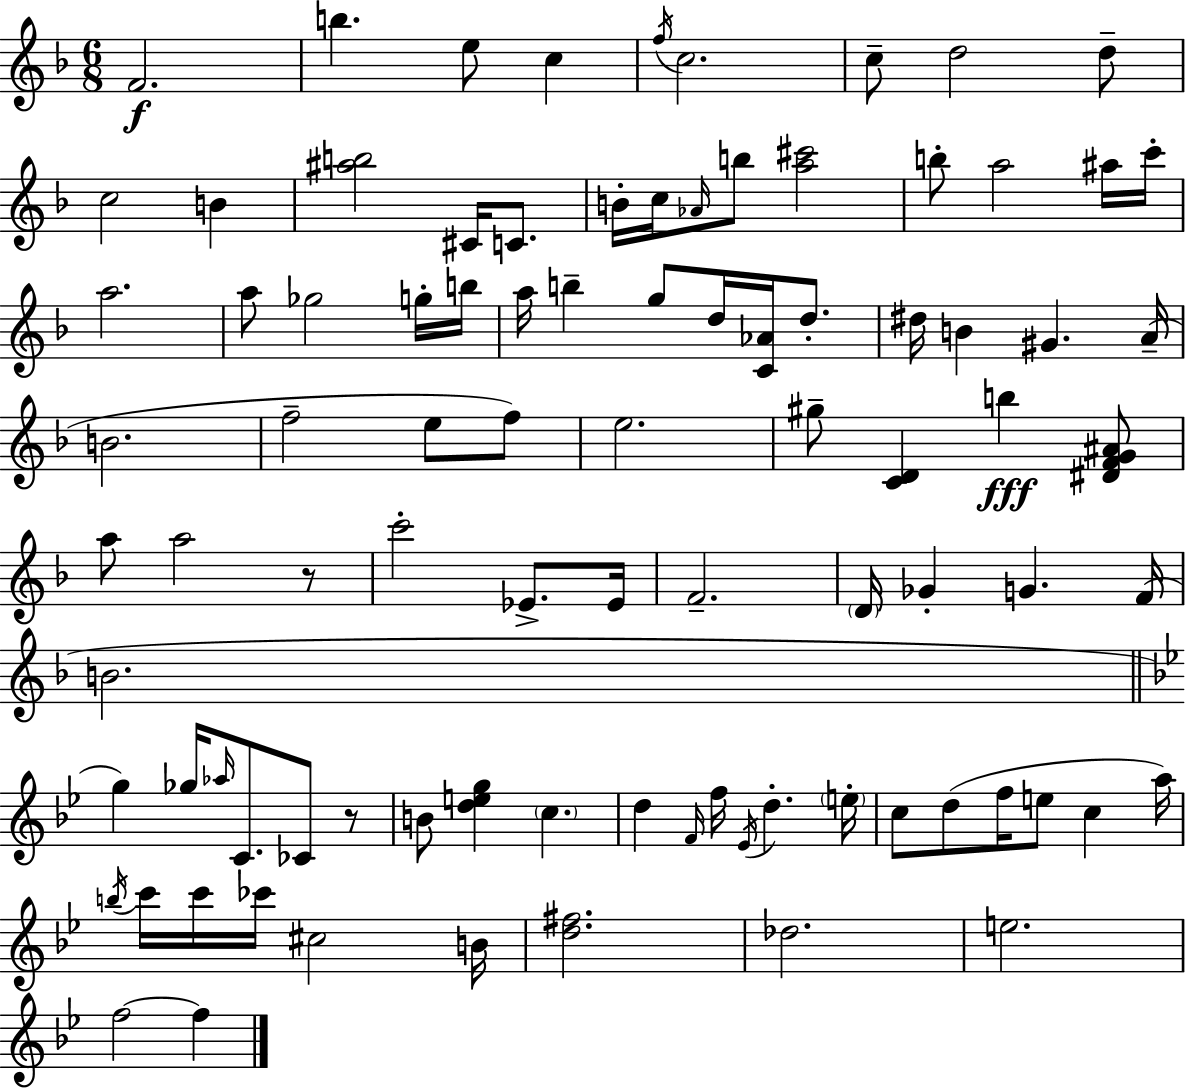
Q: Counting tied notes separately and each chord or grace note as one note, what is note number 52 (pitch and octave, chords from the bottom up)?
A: Eb4